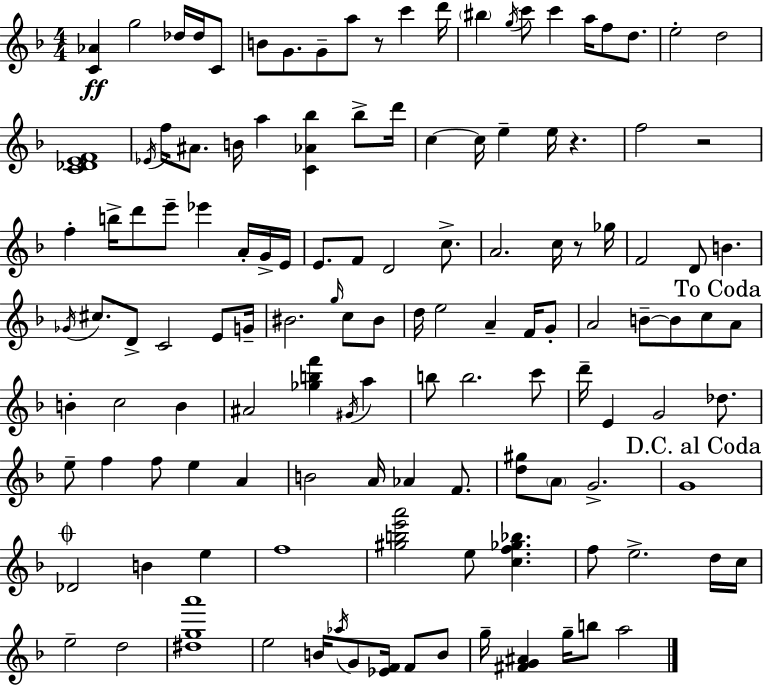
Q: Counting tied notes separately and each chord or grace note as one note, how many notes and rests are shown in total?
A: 129